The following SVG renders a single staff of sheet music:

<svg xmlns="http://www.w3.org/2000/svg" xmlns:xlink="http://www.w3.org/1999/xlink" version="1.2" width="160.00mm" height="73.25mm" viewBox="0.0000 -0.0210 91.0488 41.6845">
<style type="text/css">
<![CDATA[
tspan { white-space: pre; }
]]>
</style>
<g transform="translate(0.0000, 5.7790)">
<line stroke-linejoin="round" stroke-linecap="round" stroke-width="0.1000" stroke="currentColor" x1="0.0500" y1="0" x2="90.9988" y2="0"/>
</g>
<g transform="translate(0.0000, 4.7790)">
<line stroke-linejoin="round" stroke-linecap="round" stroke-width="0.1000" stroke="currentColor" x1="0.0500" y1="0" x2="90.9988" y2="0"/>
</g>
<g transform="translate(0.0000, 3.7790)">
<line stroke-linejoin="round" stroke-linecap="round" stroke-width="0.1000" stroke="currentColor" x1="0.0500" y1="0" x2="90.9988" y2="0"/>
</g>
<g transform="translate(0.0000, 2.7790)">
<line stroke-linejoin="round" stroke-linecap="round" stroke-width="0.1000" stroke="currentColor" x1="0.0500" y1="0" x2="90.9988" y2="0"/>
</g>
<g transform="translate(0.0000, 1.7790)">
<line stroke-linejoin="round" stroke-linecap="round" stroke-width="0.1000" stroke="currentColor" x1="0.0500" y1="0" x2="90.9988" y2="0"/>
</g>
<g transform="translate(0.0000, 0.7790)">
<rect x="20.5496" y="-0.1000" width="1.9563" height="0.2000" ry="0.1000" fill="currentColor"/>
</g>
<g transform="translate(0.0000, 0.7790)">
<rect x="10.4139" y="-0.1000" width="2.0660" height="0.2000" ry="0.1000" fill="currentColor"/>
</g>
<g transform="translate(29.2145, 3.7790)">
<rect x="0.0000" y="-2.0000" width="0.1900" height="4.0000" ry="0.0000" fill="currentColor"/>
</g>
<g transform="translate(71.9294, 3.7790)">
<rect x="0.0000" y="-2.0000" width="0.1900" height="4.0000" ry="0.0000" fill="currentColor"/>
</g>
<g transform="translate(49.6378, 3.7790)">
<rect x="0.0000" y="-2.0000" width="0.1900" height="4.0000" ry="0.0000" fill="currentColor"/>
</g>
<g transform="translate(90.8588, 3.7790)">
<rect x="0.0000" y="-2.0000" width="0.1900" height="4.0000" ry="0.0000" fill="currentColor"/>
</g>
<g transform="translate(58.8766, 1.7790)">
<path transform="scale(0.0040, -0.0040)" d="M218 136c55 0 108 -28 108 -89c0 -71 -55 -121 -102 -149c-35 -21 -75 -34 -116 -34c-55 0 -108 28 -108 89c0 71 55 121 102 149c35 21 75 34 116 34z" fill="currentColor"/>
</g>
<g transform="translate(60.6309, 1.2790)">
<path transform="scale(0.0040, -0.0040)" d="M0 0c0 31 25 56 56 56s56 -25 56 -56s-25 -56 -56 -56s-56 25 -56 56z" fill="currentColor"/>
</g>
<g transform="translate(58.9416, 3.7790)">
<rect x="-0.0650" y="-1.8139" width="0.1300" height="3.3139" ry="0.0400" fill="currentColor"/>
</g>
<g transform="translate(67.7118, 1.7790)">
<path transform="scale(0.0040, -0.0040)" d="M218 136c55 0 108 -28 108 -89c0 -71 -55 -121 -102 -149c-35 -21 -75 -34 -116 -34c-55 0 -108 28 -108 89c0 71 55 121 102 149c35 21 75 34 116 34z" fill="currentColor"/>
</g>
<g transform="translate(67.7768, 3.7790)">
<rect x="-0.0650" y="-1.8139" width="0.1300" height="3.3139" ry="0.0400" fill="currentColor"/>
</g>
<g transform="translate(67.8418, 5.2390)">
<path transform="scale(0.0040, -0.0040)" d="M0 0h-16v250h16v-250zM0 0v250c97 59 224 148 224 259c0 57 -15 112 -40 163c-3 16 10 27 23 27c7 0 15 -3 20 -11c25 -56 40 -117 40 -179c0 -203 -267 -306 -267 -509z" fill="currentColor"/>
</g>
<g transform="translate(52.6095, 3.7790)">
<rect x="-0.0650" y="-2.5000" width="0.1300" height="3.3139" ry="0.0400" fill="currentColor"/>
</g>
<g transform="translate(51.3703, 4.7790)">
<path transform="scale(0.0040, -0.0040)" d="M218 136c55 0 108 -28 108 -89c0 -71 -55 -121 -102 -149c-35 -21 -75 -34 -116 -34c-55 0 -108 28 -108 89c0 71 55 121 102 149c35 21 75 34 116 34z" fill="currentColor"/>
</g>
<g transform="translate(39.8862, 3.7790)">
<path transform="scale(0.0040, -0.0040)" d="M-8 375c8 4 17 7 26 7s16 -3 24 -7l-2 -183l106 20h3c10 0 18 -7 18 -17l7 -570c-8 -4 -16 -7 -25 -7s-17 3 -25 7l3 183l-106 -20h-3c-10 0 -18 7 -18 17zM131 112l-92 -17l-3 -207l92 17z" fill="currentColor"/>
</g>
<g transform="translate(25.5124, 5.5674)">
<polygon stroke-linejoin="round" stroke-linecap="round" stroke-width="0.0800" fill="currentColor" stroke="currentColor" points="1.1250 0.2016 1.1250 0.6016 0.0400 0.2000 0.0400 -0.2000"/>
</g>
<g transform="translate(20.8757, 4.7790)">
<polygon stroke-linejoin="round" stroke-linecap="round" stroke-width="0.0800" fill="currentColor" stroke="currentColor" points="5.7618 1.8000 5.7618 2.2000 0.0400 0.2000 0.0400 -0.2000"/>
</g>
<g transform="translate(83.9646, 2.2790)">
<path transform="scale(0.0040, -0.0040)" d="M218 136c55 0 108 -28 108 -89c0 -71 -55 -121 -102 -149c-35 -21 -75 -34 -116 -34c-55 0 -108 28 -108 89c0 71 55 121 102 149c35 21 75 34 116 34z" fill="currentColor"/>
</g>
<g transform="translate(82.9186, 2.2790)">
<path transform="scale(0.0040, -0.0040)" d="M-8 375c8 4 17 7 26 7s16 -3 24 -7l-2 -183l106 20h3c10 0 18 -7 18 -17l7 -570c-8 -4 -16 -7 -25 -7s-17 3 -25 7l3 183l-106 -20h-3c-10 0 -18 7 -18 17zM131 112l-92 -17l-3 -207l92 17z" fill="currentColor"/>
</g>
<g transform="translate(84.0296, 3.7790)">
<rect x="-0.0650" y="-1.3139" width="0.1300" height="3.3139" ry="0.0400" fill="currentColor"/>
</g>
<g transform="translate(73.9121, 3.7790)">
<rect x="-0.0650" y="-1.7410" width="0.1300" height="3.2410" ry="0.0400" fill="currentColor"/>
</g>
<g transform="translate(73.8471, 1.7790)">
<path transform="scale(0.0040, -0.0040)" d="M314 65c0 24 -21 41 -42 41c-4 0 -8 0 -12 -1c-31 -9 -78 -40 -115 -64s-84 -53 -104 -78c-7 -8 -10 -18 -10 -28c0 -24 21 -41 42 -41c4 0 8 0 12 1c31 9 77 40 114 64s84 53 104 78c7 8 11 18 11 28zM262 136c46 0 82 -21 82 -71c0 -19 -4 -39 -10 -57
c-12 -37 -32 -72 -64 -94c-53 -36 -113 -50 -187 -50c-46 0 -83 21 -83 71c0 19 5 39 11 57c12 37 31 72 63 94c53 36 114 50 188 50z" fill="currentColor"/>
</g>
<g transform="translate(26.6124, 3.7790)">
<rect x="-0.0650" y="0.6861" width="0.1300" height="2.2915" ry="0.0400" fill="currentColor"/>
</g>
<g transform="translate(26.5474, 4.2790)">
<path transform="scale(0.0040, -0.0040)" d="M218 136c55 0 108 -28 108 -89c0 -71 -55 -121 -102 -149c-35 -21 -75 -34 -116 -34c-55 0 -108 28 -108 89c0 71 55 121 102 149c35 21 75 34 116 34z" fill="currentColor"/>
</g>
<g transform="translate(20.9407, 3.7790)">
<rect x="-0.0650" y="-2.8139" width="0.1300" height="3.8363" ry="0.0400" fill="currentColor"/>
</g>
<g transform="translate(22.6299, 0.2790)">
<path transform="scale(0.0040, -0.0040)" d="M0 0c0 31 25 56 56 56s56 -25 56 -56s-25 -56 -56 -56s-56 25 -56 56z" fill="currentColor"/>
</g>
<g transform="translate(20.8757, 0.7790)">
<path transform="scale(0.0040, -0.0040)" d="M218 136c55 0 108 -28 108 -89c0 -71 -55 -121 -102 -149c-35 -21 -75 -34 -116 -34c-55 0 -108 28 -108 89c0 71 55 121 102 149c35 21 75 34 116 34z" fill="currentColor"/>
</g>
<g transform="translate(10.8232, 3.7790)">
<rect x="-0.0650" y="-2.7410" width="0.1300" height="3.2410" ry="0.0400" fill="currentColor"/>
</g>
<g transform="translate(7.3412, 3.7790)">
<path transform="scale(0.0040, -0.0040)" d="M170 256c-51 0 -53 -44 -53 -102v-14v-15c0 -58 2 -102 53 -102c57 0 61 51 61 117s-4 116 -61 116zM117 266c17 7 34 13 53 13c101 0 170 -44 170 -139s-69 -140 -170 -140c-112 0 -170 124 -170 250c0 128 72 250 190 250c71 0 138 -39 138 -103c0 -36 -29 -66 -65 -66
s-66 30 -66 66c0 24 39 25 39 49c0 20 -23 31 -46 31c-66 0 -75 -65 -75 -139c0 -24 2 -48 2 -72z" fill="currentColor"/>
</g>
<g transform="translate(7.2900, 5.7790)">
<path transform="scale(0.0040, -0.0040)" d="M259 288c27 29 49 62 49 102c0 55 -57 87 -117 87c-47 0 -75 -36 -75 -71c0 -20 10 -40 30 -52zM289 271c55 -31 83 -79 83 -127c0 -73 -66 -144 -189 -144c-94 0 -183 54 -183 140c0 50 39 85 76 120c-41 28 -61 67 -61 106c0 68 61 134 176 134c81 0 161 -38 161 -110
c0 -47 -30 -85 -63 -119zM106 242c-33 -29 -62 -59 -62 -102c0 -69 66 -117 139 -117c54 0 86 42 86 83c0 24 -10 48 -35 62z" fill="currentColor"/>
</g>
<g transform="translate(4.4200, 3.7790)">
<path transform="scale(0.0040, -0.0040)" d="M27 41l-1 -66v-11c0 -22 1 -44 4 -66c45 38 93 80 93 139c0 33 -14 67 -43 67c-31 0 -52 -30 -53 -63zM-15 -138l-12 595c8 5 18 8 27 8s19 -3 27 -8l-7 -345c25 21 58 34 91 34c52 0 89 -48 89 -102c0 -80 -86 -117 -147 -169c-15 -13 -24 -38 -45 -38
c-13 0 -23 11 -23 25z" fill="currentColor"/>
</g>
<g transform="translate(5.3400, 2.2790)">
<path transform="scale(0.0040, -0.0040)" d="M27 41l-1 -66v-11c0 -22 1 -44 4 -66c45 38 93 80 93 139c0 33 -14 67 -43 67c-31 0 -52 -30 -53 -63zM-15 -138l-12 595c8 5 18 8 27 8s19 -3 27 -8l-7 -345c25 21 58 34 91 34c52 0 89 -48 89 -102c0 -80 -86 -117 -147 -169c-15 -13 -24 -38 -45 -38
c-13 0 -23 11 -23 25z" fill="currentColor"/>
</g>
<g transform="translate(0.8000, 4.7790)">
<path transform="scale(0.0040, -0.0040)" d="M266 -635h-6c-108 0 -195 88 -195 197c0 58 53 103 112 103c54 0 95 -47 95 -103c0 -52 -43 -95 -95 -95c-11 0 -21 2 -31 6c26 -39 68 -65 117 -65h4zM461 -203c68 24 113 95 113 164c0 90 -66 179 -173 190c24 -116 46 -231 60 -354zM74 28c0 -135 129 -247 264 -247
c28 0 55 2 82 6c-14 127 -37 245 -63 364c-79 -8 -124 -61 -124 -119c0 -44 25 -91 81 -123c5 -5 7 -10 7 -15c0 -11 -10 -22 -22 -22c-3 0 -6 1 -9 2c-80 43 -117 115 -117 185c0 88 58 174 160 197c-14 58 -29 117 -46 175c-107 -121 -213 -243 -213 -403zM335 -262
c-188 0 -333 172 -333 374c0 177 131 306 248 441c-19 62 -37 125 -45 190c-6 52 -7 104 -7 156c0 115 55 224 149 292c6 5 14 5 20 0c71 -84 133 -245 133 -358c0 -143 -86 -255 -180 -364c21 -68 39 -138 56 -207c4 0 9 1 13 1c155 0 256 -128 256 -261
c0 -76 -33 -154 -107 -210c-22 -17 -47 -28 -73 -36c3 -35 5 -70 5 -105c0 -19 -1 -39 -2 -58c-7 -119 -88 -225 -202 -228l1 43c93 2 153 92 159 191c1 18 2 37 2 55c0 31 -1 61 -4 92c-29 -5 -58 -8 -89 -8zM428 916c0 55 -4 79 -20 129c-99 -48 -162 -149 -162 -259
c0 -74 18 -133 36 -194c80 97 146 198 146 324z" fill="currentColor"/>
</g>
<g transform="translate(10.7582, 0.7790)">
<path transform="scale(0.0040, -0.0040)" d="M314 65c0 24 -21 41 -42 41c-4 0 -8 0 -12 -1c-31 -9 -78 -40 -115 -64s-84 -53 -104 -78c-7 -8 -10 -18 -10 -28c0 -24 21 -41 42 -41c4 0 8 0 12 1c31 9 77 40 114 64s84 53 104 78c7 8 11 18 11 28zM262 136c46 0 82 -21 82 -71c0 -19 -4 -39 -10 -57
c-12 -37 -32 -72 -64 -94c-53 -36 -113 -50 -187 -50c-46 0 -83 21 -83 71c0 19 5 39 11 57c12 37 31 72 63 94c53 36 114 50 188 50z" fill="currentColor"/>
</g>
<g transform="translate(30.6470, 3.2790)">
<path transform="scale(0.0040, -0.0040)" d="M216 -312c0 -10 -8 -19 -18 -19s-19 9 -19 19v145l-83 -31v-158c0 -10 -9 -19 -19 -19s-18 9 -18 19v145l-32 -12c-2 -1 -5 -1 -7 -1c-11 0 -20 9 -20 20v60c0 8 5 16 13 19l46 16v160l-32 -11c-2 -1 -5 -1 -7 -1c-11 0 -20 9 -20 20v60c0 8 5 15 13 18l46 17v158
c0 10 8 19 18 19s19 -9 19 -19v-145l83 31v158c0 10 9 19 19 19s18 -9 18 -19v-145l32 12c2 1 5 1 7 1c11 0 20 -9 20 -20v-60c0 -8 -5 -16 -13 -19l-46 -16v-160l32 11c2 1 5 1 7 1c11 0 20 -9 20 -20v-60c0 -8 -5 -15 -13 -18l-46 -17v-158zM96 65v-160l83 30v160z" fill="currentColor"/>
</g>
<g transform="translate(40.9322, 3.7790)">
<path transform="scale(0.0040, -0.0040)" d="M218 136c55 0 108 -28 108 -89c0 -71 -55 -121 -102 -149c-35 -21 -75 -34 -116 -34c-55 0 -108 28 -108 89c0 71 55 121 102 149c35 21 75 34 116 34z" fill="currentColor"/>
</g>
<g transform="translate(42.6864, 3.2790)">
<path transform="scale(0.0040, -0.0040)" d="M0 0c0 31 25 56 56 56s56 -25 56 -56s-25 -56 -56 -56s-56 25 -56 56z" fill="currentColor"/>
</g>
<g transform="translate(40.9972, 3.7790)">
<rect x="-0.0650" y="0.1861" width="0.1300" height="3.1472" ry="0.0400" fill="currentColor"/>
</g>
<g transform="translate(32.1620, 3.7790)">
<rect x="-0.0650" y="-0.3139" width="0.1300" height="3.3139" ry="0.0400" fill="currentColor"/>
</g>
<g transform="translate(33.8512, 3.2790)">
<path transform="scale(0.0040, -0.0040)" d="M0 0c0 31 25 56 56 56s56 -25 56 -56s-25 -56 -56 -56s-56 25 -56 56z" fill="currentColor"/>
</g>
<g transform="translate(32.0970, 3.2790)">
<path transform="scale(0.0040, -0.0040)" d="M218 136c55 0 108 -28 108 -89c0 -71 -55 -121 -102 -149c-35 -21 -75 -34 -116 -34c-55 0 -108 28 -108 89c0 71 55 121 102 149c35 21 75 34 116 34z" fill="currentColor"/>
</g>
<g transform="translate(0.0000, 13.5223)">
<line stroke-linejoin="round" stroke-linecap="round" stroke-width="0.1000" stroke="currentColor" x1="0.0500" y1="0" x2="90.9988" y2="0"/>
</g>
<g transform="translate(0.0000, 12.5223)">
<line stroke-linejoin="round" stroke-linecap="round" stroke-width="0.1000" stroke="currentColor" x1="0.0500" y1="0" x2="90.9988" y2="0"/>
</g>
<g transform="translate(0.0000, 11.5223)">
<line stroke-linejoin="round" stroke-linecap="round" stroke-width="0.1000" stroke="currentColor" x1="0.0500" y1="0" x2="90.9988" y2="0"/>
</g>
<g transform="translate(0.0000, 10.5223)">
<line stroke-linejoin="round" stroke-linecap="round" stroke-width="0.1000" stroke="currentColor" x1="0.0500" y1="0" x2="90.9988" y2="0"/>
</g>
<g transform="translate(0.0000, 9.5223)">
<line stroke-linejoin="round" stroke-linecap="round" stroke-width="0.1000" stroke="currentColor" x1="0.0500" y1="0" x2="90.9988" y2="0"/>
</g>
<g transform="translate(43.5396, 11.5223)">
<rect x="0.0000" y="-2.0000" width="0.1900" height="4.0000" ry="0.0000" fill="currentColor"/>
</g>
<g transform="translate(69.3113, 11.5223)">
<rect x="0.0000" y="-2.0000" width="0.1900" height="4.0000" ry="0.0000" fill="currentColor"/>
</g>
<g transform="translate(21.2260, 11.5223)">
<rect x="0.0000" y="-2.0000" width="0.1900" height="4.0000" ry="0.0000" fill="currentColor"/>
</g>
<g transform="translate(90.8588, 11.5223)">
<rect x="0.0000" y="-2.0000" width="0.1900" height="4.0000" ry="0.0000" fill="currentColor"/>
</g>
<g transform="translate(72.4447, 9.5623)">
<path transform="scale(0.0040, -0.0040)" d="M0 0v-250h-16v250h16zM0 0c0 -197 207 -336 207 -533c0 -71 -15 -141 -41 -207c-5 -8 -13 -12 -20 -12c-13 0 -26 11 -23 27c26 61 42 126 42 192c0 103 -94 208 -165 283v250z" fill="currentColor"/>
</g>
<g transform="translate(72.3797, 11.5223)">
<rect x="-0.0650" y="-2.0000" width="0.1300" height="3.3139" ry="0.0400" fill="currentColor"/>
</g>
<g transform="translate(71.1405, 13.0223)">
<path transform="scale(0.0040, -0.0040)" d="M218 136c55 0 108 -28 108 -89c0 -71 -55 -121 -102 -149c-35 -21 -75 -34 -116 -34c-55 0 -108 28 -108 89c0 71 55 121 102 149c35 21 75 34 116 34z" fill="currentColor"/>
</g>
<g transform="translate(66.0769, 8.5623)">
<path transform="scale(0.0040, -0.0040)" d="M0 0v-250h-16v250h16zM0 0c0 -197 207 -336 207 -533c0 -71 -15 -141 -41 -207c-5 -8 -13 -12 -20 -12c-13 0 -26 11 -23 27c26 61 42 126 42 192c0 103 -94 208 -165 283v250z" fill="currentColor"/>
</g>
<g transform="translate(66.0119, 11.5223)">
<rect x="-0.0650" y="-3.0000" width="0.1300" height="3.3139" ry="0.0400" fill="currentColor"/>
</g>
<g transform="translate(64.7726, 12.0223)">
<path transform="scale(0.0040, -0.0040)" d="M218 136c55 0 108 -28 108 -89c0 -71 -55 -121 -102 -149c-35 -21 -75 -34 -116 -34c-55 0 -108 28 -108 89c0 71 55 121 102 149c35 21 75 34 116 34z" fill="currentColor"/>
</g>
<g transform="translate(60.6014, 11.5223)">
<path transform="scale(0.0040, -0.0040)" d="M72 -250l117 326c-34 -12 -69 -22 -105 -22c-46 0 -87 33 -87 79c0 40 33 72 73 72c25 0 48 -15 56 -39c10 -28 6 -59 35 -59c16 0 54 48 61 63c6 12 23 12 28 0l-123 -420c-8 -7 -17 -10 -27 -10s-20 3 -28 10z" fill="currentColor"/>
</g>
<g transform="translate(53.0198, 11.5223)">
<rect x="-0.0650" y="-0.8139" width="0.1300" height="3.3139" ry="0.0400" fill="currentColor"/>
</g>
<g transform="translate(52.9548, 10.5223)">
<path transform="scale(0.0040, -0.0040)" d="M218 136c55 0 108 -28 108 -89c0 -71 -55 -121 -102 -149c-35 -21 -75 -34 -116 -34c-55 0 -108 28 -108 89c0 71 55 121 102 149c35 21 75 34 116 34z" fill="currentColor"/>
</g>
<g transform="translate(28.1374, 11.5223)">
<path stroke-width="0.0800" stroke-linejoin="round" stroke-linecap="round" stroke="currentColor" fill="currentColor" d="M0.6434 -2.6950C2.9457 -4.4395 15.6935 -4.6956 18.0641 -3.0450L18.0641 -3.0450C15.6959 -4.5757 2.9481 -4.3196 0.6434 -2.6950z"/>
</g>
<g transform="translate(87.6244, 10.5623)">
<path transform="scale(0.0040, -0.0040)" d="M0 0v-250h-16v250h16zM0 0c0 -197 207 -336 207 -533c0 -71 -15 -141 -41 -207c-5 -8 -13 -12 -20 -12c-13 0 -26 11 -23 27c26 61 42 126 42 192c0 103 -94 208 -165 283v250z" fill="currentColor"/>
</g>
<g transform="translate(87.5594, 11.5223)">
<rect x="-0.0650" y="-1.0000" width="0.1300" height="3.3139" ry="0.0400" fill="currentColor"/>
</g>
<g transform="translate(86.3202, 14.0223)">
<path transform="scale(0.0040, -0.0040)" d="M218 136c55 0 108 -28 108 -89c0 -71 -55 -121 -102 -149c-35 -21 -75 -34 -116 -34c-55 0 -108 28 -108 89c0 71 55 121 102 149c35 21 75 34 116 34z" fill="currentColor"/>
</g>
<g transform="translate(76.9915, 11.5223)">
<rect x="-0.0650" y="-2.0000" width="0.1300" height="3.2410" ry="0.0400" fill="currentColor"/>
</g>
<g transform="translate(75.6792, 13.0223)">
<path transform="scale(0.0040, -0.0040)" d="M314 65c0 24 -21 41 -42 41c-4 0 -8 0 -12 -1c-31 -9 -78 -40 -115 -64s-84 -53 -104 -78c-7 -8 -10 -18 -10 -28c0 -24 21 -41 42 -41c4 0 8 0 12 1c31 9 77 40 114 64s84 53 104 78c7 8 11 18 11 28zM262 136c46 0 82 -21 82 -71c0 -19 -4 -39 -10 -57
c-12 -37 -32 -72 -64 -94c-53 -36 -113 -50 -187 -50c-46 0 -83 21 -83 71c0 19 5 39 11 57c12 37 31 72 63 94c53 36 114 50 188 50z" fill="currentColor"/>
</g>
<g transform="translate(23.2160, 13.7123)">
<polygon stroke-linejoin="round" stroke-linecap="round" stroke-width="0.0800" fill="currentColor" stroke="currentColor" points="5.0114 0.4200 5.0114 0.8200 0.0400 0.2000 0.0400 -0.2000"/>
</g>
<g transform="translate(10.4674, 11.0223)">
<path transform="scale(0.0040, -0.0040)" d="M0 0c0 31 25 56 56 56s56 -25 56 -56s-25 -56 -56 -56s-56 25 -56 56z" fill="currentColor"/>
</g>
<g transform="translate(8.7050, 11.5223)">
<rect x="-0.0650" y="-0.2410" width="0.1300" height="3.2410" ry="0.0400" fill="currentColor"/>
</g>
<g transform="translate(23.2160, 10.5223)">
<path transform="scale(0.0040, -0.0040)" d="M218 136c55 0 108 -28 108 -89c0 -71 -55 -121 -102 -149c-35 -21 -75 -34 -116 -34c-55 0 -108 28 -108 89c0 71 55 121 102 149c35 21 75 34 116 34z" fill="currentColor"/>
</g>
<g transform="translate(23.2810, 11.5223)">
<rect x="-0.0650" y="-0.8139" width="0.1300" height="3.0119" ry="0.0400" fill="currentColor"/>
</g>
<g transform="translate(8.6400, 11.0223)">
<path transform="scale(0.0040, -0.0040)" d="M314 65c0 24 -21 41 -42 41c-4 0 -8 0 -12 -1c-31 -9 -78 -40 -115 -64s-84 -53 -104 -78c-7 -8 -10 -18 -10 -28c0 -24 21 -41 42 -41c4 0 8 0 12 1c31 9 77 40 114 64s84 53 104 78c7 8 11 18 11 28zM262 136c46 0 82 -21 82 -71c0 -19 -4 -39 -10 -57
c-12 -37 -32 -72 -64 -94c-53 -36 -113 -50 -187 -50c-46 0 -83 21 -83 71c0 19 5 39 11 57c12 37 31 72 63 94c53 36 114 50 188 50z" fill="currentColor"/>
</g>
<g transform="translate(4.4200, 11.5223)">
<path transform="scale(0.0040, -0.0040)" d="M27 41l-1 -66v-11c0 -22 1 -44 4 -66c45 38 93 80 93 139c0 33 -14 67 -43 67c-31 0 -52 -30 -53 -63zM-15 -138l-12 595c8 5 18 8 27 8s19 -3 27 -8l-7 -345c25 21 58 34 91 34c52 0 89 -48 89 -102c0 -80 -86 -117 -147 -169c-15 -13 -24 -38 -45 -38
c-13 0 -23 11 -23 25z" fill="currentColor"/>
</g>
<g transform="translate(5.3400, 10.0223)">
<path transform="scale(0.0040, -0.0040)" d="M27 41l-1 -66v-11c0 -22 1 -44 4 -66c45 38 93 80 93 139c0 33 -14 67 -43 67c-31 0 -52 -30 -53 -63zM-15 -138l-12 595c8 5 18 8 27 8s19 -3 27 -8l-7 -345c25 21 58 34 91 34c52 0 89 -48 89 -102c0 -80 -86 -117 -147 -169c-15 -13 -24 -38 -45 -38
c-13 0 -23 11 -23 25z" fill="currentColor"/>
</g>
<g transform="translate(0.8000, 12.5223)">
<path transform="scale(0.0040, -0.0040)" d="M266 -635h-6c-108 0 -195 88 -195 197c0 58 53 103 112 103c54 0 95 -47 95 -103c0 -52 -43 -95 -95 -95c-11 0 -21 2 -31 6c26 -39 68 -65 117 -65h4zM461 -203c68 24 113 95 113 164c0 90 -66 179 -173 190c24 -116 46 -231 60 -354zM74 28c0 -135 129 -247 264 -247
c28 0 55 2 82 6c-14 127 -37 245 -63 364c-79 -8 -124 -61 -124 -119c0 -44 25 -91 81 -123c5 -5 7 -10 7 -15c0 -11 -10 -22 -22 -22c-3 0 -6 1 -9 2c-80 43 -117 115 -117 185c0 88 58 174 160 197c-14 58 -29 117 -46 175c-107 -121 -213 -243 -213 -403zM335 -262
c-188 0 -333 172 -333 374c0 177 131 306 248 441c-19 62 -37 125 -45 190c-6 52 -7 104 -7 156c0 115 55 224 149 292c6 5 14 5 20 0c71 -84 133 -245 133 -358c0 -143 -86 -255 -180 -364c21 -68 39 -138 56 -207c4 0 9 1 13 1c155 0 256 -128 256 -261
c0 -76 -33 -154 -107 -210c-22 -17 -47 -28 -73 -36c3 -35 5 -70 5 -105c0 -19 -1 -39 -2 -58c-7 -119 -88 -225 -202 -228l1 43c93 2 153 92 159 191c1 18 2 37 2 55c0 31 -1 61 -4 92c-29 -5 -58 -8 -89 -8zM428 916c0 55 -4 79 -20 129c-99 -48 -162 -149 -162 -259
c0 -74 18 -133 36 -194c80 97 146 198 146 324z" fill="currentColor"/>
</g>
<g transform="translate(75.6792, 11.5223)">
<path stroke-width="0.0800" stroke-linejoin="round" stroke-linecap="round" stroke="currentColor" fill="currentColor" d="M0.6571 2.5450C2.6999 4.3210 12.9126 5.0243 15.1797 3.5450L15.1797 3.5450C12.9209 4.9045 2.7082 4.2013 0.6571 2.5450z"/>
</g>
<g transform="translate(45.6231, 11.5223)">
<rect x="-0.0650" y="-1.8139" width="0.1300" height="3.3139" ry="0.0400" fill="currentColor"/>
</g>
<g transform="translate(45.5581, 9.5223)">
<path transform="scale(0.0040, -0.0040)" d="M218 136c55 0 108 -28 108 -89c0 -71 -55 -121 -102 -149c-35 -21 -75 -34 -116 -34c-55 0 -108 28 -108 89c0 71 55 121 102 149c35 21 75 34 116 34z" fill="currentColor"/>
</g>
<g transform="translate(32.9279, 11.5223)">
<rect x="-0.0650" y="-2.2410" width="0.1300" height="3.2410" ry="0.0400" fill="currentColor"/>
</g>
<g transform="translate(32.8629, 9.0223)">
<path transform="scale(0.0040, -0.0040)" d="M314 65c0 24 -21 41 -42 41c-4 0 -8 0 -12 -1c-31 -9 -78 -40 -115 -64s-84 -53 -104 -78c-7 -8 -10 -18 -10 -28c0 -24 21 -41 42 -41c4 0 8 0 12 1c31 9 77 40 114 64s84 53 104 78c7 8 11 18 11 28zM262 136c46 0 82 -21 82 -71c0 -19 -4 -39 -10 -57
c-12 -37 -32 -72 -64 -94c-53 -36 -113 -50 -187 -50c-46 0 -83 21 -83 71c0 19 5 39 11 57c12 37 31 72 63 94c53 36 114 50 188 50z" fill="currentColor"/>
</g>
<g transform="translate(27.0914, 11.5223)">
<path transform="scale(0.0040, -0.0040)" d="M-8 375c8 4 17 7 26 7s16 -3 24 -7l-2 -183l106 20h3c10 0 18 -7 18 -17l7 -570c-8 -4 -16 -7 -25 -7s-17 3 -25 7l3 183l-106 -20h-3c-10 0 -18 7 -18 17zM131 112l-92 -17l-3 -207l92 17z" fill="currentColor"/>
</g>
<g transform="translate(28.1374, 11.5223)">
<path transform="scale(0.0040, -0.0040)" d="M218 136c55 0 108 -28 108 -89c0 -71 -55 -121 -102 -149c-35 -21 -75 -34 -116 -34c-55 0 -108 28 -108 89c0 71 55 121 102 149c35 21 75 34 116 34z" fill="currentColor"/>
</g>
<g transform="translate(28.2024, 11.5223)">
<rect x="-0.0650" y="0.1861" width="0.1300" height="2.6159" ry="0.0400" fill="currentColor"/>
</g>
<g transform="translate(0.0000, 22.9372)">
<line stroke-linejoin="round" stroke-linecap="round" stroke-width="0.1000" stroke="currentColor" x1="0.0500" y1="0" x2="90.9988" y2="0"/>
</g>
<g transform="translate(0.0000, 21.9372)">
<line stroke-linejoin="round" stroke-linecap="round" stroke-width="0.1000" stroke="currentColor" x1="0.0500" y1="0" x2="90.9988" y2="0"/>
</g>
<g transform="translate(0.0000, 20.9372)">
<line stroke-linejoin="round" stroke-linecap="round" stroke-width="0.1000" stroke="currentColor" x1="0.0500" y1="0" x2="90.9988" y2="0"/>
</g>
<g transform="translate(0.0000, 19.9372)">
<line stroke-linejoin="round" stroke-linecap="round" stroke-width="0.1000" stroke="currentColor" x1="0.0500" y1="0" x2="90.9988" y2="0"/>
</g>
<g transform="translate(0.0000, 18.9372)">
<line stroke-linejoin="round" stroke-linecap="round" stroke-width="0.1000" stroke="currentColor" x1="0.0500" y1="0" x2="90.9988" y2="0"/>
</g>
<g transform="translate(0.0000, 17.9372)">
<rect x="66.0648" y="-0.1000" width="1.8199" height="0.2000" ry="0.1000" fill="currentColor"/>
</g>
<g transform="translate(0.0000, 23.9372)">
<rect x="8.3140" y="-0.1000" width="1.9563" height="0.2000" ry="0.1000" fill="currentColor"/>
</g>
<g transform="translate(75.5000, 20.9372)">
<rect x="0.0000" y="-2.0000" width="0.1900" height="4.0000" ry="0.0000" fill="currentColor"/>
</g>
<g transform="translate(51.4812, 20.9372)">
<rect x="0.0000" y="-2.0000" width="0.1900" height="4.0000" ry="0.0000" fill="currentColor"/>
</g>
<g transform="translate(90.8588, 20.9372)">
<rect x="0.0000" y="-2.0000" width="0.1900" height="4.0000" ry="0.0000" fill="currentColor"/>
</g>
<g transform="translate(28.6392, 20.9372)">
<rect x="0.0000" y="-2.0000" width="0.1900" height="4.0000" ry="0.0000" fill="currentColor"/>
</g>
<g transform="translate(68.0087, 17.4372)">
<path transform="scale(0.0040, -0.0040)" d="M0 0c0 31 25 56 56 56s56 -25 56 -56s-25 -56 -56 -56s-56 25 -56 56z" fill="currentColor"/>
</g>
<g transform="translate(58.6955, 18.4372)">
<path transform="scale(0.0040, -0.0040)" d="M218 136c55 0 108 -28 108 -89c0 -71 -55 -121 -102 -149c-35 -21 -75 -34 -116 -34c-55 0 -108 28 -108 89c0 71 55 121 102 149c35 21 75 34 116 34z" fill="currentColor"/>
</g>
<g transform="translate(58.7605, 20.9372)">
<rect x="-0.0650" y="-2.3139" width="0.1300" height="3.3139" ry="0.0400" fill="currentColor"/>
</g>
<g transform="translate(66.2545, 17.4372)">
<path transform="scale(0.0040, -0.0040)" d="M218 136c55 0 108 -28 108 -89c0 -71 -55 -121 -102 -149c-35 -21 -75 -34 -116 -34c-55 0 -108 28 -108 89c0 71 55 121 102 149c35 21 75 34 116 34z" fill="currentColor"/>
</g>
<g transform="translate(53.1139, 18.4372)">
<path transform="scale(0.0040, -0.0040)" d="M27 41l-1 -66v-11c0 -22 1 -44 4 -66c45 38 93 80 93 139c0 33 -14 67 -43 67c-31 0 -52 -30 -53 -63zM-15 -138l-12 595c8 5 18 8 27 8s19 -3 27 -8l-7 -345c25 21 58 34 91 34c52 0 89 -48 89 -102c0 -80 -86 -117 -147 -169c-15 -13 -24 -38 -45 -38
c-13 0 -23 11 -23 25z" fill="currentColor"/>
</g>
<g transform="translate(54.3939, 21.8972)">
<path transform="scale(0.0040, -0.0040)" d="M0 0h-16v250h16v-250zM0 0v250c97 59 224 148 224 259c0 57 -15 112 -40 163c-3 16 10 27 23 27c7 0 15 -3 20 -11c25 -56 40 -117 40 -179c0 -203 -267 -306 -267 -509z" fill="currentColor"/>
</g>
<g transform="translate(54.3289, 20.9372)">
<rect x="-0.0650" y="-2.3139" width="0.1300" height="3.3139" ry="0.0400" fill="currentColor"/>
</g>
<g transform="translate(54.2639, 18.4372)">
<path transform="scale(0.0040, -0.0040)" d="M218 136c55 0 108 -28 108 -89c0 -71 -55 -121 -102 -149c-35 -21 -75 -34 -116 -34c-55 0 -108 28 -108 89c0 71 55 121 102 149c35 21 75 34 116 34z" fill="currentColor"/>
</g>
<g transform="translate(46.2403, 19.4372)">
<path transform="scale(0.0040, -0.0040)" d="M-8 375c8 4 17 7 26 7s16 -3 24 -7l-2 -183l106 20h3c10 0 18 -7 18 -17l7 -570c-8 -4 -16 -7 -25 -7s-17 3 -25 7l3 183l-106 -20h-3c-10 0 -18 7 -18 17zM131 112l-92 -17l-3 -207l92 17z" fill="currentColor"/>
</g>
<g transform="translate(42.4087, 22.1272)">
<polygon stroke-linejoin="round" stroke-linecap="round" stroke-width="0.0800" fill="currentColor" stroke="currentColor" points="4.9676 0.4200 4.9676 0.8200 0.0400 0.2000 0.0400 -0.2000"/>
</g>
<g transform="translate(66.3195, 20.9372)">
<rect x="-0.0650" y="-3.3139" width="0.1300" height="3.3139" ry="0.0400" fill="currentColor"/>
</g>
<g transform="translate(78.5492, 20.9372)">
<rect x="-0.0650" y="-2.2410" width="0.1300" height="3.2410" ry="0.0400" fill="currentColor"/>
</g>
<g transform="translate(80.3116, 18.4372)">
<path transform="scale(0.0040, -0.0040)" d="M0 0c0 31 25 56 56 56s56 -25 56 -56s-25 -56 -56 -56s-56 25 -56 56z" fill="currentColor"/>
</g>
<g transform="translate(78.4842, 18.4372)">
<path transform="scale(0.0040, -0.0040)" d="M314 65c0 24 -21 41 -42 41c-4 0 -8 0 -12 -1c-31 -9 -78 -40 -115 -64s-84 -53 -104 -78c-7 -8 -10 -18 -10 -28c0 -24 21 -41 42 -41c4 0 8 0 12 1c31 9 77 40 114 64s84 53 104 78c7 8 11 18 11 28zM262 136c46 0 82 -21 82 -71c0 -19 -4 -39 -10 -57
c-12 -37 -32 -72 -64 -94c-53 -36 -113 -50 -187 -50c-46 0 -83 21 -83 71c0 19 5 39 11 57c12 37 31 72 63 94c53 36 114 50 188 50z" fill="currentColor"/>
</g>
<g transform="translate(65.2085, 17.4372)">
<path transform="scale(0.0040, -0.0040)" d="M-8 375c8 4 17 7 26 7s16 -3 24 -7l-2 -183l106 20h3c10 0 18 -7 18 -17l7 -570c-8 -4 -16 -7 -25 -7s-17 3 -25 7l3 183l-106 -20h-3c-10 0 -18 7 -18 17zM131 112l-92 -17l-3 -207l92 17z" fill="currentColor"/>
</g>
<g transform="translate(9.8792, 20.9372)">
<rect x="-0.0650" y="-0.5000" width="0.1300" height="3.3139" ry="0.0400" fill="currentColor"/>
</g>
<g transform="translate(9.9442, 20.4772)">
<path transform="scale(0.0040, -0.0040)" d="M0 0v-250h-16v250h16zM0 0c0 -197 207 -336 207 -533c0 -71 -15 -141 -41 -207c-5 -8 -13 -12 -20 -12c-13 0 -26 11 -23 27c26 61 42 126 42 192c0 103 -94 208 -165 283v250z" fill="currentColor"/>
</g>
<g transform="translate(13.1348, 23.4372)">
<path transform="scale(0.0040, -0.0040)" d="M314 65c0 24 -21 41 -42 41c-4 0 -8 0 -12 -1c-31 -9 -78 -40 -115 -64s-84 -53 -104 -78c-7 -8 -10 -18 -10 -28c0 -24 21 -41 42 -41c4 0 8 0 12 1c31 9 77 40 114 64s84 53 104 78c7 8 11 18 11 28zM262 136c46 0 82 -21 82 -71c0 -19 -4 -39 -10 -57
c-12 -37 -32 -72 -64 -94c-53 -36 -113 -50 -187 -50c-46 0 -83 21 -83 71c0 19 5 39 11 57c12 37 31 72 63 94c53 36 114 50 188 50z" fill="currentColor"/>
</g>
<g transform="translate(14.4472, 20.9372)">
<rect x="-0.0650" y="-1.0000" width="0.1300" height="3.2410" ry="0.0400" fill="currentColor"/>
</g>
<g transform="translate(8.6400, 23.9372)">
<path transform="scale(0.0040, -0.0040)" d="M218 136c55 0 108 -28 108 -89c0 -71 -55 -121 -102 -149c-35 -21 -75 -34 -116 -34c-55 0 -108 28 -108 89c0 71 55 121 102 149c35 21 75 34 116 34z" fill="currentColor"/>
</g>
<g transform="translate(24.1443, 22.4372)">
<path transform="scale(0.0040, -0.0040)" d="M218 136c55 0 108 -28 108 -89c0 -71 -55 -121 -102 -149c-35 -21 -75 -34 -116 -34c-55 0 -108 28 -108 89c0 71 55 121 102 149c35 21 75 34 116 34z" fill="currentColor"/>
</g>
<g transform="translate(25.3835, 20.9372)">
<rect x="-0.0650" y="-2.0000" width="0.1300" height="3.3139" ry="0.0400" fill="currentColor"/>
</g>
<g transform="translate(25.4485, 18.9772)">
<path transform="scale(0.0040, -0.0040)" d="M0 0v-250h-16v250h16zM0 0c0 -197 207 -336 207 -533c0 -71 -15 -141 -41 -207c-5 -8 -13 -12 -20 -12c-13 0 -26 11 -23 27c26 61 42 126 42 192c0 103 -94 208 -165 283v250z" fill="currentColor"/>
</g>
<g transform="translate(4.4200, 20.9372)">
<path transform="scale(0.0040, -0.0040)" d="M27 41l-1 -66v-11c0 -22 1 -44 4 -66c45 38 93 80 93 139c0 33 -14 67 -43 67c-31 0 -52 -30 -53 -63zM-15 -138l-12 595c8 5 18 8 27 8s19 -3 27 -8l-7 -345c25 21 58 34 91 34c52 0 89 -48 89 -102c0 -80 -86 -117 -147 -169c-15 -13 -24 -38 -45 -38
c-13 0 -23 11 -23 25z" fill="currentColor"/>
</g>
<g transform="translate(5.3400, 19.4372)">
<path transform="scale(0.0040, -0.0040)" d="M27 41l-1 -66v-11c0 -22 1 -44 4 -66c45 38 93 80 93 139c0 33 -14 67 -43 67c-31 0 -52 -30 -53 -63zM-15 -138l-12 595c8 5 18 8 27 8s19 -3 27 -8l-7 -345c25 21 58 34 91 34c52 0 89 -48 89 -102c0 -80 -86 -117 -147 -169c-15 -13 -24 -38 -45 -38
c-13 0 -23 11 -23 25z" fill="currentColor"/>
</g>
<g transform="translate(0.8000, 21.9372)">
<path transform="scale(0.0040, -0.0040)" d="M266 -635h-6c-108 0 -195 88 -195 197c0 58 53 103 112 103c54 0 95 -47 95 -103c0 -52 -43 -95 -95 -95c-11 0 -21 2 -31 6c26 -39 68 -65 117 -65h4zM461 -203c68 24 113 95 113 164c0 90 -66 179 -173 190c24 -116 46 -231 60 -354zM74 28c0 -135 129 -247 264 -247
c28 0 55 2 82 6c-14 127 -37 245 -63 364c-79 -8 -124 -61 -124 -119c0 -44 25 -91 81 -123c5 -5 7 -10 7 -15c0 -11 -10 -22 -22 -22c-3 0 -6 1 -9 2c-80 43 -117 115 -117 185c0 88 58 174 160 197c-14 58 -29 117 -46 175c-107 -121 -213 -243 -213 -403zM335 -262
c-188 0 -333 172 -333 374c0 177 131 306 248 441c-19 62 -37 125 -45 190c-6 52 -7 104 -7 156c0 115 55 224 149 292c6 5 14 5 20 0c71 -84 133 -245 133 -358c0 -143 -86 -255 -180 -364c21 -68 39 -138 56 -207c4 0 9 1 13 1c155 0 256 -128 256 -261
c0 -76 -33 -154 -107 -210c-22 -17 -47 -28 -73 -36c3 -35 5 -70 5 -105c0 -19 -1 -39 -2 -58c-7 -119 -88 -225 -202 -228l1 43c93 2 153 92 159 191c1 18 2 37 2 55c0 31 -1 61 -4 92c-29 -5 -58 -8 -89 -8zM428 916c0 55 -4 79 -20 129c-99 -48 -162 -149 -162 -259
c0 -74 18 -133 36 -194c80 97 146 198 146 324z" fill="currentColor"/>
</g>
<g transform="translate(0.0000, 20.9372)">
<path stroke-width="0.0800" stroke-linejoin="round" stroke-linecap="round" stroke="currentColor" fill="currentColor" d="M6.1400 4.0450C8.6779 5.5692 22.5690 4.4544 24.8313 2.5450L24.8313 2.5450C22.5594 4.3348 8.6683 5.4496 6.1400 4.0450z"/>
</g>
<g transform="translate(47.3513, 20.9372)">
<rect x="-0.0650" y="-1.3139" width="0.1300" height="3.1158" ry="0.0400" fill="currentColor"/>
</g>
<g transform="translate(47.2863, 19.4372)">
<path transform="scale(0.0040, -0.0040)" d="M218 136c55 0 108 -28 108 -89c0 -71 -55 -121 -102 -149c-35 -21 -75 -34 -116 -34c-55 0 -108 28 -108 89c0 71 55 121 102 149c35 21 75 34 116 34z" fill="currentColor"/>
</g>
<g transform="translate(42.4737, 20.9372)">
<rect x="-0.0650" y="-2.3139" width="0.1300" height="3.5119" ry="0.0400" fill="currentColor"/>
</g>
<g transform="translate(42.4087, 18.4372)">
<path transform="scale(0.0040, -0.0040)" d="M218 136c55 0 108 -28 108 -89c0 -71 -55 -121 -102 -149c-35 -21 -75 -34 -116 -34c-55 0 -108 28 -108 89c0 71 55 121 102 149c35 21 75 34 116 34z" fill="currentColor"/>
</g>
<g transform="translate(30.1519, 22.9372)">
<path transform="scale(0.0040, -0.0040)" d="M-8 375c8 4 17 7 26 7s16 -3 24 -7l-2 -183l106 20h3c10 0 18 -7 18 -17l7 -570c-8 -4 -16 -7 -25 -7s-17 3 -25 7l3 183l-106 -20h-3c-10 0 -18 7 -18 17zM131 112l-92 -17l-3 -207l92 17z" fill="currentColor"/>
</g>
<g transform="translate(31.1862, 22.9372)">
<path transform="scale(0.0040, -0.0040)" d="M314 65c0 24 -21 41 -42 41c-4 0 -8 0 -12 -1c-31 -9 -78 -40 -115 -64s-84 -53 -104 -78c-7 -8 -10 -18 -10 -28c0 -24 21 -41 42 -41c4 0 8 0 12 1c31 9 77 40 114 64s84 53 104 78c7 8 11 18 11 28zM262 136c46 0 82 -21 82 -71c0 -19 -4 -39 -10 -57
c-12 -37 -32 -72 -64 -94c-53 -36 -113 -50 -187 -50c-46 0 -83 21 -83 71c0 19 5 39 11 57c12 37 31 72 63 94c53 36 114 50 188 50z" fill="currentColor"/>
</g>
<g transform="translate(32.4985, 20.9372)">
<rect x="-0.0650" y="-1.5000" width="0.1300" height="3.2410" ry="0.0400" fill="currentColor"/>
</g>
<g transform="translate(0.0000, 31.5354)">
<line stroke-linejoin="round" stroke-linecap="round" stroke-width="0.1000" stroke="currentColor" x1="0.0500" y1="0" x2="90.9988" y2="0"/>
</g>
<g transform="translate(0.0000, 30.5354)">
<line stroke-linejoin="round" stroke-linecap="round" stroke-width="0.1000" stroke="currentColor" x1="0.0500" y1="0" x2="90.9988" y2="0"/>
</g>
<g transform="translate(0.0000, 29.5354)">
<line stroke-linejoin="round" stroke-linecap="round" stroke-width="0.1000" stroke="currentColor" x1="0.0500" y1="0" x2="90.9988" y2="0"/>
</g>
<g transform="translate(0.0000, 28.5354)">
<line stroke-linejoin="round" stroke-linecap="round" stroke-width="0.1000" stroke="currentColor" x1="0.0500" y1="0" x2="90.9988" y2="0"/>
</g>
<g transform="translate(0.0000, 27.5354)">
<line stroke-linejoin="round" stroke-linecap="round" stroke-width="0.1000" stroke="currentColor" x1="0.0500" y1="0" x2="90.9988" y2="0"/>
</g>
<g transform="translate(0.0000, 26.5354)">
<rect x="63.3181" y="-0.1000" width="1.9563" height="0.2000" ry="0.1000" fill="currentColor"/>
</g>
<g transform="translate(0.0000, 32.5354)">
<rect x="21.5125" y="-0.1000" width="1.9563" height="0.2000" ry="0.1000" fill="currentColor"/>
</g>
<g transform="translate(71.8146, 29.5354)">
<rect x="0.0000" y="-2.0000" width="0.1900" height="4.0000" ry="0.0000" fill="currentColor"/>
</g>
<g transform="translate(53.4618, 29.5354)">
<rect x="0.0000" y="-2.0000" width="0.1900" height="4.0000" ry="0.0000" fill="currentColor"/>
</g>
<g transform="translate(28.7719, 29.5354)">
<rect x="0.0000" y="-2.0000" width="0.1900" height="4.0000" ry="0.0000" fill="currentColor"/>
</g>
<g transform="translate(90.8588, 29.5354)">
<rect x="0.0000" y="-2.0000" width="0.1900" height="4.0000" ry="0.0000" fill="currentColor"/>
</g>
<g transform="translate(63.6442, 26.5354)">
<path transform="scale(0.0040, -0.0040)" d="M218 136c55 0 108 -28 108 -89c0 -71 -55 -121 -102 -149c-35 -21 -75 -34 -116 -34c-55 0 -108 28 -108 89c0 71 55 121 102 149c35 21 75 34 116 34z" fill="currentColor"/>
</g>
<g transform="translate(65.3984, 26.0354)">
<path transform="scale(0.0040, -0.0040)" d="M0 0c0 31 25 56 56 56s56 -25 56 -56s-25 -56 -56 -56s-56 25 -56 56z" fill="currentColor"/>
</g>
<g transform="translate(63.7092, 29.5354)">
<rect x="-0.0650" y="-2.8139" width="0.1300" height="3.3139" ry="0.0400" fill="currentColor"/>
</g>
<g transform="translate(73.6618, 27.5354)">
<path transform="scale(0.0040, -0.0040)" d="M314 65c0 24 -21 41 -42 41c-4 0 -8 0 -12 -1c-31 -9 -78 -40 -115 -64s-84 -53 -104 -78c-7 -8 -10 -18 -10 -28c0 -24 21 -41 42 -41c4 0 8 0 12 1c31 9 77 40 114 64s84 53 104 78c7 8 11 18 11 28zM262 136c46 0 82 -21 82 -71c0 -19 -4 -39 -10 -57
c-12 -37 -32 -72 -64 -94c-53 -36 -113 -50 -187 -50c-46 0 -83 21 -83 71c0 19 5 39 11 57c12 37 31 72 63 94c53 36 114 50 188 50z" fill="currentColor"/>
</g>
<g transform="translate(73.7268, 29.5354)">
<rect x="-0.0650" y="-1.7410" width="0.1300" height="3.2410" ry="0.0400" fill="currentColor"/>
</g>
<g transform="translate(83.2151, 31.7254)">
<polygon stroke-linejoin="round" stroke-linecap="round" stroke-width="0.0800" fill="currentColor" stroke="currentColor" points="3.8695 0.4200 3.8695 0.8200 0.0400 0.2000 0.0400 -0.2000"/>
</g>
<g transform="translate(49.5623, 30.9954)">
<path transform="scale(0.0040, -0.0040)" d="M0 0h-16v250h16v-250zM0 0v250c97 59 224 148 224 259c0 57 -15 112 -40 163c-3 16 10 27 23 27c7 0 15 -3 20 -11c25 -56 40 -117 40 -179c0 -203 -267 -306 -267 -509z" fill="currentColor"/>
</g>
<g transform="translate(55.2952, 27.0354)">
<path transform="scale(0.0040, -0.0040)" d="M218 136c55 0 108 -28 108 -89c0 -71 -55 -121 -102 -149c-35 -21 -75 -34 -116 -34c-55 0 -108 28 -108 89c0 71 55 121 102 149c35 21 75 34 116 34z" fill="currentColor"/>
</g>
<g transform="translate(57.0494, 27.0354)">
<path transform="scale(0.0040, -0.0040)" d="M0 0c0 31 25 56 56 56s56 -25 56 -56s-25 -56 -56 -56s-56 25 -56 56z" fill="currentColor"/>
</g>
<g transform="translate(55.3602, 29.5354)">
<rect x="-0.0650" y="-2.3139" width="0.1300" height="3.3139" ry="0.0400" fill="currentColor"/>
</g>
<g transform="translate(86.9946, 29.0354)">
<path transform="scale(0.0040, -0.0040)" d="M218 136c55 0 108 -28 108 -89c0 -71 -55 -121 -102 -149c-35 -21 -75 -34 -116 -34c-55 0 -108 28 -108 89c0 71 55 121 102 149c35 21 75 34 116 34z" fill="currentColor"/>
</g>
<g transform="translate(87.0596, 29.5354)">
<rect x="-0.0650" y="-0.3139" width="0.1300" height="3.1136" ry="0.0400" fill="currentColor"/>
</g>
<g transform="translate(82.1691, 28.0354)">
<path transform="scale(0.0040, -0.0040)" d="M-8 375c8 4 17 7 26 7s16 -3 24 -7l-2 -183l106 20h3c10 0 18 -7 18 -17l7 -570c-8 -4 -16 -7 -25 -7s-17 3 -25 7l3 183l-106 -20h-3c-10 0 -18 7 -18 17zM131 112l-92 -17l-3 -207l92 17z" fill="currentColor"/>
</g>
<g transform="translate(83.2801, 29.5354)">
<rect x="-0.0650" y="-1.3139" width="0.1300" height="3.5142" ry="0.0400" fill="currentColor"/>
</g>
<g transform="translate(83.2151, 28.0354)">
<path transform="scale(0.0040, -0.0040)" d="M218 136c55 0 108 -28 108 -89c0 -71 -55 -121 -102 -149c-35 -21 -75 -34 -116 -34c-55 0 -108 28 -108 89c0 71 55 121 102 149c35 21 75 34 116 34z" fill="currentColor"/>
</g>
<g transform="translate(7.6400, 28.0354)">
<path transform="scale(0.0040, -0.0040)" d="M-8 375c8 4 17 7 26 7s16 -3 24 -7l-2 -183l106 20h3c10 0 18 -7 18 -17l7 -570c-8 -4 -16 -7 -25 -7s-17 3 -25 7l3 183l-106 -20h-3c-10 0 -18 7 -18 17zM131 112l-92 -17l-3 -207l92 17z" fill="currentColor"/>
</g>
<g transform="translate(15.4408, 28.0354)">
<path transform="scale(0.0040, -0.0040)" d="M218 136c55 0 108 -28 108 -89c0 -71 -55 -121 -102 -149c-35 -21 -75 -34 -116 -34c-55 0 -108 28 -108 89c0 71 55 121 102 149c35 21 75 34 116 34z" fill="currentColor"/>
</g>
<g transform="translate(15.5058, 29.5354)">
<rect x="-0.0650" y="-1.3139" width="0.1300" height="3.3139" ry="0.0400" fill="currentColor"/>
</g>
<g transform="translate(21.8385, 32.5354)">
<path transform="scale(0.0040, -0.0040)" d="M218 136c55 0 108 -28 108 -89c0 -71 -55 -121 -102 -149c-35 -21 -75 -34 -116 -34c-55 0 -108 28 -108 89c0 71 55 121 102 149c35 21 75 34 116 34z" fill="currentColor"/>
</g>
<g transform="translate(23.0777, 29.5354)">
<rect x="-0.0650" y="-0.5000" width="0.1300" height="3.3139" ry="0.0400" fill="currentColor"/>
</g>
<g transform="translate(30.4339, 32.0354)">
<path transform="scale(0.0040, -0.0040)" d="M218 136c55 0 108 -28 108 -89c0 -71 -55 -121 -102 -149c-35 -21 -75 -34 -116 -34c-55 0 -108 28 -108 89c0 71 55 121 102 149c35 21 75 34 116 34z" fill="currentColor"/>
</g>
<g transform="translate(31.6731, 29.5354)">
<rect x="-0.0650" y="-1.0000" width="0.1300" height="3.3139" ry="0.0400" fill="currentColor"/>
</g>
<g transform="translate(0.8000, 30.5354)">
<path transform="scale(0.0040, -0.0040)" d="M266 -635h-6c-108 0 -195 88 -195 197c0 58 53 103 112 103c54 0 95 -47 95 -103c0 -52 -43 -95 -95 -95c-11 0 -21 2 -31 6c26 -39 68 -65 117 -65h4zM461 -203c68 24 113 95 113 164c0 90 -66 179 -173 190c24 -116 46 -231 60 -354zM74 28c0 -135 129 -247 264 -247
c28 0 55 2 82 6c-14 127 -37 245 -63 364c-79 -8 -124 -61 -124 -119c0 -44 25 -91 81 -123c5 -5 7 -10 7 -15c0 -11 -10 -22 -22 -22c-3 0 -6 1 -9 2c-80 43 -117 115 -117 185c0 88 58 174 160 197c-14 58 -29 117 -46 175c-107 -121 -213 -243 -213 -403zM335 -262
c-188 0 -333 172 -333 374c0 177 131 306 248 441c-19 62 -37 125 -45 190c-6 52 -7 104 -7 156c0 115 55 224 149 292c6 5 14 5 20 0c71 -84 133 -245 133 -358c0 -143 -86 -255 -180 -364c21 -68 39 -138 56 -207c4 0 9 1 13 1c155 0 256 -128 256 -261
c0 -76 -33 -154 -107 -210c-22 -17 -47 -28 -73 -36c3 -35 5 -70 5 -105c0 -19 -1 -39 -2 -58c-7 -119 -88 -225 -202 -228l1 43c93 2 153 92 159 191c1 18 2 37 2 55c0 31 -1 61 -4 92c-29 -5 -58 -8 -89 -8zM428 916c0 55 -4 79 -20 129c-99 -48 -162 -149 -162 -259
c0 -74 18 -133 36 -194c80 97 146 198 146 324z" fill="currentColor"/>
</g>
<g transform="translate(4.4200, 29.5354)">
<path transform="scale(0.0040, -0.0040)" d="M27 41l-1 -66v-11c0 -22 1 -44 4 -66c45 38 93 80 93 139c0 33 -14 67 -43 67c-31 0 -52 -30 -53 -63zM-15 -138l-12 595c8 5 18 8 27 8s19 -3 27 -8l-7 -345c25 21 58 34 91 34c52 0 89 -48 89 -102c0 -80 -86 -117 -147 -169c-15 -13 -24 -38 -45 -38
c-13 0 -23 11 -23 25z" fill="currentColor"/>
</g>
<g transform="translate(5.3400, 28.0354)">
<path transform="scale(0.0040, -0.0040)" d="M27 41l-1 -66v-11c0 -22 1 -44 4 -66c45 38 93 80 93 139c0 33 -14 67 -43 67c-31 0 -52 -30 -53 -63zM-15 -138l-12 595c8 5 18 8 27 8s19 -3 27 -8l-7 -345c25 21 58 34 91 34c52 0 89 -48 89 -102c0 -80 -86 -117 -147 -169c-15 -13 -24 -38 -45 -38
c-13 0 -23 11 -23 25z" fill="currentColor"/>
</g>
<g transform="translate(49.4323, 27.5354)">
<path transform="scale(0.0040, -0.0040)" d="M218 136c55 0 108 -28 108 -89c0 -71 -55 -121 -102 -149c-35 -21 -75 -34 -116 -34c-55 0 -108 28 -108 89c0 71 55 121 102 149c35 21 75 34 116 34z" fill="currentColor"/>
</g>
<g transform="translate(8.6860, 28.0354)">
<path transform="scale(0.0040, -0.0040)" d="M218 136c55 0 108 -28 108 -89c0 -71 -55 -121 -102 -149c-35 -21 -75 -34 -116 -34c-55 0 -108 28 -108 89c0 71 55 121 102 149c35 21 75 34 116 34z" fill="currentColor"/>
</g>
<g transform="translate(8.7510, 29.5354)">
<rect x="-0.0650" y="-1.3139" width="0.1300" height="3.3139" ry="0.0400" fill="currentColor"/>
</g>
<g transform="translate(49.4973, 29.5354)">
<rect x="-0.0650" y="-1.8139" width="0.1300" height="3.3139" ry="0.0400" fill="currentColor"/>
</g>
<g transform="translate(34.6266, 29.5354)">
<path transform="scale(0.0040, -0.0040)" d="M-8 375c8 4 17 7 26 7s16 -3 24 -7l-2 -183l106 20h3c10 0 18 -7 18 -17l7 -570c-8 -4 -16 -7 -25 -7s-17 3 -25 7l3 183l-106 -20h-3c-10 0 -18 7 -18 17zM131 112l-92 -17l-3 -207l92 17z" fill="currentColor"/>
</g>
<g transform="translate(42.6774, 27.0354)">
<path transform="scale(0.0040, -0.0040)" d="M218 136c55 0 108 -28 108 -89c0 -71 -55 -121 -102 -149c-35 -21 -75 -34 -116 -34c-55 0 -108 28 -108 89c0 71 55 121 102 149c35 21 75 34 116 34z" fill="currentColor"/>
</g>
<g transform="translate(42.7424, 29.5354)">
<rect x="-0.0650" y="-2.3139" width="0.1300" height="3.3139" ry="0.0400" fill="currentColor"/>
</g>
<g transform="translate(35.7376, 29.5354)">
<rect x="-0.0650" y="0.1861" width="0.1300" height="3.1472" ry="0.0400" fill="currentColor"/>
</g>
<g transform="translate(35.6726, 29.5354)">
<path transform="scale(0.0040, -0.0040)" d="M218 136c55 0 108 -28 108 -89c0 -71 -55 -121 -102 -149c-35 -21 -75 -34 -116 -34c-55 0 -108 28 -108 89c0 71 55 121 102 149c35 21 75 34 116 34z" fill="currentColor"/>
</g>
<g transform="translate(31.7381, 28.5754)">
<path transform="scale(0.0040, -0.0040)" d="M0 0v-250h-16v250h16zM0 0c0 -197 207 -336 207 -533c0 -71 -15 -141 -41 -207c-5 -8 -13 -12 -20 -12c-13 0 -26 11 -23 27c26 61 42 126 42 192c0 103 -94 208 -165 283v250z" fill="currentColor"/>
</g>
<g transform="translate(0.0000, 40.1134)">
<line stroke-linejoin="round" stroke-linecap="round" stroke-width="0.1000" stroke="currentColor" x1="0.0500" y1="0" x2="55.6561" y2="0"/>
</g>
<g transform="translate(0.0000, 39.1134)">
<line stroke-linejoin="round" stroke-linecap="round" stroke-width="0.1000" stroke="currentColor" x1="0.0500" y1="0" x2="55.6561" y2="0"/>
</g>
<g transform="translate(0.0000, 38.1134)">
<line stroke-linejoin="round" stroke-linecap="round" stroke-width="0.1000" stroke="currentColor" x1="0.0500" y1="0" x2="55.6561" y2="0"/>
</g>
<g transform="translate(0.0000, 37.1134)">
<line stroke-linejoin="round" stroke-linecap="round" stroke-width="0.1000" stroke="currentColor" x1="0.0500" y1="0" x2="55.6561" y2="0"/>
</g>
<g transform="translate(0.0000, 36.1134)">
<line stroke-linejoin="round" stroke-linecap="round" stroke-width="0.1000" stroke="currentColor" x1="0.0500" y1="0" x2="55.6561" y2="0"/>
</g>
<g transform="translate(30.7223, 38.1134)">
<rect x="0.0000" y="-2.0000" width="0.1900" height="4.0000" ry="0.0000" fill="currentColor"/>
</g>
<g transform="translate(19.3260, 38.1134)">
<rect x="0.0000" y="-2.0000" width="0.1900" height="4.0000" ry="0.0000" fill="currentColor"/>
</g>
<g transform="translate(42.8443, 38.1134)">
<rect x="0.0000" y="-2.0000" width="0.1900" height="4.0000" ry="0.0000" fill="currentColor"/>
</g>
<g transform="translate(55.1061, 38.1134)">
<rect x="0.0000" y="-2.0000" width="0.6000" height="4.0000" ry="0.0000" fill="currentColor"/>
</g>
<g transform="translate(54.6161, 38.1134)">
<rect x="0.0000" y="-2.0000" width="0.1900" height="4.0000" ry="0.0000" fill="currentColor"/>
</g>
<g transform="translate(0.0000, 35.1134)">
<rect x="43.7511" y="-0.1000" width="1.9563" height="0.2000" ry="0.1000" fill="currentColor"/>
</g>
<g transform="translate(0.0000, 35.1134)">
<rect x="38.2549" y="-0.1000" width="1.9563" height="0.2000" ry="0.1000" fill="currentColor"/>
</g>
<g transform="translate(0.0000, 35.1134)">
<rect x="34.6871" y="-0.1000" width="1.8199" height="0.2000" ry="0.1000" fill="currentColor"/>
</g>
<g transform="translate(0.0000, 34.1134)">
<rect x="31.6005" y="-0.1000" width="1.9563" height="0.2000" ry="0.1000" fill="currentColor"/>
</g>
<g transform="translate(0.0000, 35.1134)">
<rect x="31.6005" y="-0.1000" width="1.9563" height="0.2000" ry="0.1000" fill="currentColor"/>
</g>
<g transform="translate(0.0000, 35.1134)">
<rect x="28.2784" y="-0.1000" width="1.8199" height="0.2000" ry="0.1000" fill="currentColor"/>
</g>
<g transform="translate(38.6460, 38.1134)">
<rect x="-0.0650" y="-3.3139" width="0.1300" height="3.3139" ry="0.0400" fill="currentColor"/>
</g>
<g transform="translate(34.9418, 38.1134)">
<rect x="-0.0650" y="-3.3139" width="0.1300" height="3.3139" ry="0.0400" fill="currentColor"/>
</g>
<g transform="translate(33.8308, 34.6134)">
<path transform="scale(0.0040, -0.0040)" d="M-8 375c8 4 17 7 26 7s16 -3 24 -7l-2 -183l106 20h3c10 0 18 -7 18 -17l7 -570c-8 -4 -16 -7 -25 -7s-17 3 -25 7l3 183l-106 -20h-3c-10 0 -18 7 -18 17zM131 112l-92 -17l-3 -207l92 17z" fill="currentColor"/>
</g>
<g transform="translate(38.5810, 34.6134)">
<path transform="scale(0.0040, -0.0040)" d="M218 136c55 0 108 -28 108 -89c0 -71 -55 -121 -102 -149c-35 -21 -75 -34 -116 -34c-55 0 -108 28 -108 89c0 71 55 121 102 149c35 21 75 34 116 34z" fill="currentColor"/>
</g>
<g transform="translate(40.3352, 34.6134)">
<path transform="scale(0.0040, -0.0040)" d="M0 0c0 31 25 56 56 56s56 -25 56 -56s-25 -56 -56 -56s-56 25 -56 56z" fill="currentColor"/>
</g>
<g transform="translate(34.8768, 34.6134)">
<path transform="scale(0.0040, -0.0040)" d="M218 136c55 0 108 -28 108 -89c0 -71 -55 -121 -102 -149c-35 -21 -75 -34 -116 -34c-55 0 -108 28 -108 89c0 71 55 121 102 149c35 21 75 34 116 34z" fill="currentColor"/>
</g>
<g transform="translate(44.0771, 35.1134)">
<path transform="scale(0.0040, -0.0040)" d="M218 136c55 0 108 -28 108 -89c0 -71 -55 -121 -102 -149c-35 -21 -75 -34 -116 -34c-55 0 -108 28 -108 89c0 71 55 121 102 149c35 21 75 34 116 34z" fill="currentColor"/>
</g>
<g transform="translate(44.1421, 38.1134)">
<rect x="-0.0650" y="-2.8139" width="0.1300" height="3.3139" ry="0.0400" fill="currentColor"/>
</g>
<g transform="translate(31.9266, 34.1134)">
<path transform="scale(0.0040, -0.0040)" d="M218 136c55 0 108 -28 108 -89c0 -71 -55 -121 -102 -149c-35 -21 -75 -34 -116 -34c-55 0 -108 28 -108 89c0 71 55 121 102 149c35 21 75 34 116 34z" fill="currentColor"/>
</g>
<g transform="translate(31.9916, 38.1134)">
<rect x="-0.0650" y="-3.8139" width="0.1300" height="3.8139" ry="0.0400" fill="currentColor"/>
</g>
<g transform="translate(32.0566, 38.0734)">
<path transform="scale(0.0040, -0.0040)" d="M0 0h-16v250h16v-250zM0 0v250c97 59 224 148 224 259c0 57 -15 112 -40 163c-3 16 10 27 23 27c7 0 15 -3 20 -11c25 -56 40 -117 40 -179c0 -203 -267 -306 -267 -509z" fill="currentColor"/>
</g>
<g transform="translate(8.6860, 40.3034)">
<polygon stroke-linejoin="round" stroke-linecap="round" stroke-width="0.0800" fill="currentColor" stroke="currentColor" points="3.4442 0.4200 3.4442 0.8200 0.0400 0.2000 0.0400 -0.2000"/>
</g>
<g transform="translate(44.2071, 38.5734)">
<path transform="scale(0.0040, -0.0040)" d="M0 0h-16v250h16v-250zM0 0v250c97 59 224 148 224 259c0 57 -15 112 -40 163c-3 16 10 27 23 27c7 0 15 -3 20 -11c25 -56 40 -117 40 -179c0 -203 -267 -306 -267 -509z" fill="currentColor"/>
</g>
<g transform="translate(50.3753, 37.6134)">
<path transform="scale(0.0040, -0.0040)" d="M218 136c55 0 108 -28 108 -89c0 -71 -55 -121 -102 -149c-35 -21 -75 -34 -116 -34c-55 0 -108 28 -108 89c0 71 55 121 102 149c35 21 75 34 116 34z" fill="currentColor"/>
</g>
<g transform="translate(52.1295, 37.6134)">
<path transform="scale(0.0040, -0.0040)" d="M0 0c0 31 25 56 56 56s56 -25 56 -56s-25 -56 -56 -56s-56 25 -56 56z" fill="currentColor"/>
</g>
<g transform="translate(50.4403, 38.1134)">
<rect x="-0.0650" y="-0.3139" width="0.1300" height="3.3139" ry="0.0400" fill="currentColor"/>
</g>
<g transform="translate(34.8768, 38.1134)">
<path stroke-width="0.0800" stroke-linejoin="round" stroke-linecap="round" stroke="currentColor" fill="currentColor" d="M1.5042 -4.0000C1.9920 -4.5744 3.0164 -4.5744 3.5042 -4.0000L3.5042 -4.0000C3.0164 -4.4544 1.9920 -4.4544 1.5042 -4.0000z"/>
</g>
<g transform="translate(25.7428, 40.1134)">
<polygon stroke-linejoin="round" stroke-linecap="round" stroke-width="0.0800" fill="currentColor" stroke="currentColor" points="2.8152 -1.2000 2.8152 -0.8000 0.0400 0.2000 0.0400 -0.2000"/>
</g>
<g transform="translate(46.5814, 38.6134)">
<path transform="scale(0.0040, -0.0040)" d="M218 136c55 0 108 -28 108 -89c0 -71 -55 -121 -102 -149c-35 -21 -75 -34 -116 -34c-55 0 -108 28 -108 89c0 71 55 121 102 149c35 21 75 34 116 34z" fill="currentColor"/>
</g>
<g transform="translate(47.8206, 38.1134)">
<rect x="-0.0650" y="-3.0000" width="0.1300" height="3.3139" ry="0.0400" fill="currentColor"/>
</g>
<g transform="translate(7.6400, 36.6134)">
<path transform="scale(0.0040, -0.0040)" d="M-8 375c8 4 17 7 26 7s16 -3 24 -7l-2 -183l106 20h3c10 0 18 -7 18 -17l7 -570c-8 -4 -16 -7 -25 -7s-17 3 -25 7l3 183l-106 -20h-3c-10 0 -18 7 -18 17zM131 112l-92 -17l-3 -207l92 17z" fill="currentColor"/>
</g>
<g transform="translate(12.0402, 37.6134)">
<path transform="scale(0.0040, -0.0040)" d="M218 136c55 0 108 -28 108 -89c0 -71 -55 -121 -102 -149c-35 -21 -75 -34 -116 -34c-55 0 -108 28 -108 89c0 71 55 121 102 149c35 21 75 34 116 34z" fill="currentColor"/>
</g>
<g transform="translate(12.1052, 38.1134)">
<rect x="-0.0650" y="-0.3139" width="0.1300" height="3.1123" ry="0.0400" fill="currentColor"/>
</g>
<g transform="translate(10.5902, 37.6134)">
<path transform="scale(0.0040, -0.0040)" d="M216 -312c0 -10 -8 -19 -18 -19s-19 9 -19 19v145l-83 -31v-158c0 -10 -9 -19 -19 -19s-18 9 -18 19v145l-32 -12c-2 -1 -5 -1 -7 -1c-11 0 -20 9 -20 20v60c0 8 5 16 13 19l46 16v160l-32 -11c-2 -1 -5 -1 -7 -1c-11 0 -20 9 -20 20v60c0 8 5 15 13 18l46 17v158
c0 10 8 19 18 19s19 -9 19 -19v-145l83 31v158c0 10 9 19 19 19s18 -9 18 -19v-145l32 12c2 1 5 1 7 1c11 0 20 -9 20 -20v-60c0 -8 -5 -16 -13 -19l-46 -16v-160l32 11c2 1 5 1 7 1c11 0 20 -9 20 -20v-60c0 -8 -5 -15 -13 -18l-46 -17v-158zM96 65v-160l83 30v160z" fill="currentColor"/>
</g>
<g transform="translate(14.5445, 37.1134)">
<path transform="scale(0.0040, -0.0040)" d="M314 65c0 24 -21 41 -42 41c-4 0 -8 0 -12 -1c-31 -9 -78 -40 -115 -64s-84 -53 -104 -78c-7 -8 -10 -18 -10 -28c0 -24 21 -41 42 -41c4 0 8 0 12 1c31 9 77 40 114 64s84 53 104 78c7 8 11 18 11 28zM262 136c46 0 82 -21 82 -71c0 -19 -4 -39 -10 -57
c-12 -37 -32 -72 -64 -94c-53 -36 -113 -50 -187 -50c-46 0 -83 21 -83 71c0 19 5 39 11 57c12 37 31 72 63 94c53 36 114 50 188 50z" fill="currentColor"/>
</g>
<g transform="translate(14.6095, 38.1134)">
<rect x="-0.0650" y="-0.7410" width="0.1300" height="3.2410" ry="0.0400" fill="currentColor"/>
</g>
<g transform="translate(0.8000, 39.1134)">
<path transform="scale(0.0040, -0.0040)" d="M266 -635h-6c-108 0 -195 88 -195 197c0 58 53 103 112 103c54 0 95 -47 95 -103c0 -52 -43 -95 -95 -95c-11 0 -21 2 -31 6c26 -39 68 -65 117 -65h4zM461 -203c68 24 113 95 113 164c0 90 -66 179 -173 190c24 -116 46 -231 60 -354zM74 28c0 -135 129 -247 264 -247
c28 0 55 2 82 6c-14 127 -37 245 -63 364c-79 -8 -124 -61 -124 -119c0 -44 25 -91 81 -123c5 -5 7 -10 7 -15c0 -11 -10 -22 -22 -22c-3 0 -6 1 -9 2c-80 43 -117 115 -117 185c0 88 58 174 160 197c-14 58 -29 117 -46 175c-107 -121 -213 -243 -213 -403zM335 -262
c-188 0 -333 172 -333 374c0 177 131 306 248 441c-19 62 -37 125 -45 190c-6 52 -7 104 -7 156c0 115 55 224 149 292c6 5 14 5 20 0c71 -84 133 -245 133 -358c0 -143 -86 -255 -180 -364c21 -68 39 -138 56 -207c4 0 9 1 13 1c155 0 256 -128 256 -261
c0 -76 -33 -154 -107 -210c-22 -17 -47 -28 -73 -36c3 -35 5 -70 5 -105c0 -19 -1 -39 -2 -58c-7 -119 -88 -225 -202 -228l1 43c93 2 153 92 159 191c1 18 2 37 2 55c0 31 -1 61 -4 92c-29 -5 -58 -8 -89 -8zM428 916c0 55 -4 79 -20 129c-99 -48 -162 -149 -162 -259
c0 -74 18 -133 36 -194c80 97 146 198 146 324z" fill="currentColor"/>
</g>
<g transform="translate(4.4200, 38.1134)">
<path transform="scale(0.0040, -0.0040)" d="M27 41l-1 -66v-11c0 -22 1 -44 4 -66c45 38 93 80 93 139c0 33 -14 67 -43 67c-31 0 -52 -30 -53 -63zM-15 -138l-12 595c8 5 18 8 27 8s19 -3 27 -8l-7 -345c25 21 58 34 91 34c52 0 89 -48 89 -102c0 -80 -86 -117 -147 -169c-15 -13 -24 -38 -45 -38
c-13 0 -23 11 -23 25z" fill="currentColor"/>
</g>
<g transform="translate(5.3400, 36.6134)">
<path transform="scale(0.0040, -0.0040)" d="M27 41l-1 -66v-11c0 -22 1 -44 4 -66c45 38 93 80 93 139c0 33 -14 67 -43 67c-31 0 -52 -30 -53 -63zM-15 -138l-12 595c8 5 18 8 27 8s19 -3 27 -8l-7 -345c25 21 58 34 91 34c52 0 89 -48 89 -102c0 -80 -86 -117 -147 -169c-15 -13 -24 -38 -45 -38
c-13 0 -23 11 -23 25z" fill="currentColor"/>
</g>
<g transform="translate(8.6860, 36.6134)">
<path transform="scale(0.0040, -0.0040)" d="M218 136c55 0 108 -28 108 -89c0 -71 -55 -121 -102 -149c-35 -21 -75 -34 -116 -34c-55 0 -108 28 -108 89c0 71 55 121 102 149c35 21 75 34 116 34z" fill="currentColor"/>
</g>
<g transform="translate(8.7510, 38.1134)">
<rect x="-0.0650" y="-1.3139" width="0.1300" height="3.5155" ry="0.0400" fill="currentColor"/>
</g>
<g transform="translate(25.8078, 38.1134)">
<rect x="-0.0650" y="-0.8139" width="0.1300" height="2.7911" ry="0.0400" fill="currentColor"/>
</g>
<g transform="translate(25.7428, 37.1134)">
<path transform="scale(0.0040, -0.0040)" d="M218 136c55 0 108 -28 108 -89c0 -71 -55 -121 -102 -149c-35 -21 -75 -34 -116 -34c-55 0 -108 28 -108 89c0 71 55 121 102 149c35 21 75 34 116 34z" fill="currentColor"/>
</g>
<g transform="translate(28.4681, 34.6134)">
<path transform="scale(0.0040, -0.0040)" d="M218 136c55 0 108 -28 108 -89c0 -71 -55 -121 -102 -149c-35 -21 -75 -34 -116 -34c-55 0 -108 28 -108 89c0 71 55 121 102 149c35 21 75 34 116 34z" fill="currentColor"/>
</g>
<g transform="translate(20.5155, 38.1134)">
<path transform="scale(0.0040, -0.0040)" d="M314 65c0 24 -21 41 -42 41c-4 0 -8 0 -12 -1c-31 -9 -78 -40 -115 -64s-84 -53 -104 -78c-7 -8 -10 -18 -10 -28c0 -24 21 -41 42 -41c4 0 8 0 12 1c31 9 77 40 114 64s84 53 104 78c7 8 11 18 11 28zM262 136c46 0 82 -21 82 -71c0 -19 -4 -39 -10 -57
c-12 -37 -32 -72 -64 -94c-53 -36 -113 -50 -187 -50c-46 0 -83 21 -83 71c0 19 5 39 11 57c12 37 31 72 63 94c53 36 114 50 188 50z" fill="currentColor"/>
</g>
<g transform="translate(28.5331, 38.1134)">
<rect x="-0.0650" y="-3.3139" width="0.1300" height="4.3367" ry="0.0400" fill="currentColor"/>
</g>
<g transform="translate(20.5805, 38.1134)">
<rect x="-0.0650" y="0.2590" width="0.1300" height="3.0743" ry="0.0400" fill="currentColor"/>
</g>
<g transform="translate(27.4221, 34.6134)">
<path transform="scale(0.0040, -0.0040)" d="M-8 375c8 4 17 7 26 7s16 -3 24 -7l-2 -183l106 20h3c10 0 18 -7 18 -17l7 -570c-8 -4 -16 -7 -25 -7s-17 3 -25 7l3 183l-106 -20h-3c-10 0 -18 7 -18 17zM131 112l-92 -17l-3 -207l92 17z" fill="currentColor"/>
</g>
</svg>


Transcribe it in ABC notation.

X:1
T:
M:6/8
L:1/8
K:Bb
a4 a3/2 A/2 | ^c3 =B3 | G2 f3 f | f4 =e2 |
c6 | d (=B g4 | f2) d2 z A | F (F4 D |
C D4 F) | =E4 g =e | _g _g2 =b3 | g6 |
=e2 =e2 C2 | D =B2 g2 f | g3 a3 | f4 =e c |
=e ^c d4 | B4 d =b | c' =b2- =b3 | a A2 c3 |]